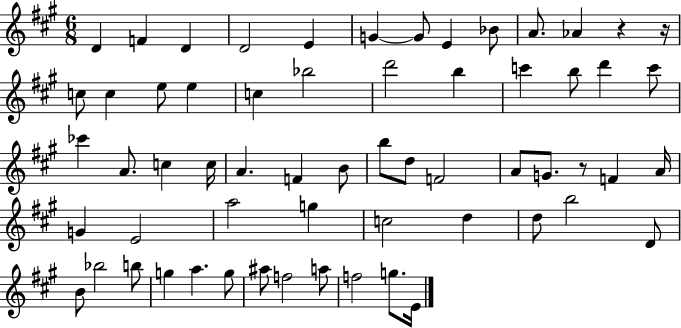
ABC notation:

X:1
T:
M:6/8
L:1/8
K:A
D2 =F2 D2 | D4 E2 | =G2- =G E2 _B | A3/2 _A2 z2 z/2 |
=c =c2 e e2 | =c2 _b4 | d'4 b2 | =c'2 b d'2 =c' |
_c'2 A3/2 =c2 =c/2 | A3 =F2 B | b d =F4 | A =G3/2 z =F2 A/2 |
=G2 E4 | a4 =g2 | =c4 d2 | d b4 D |
B _b4 =b | =g2 a3 =g | ^a =f4 =a | =f4 =g3/2 E/2 |]